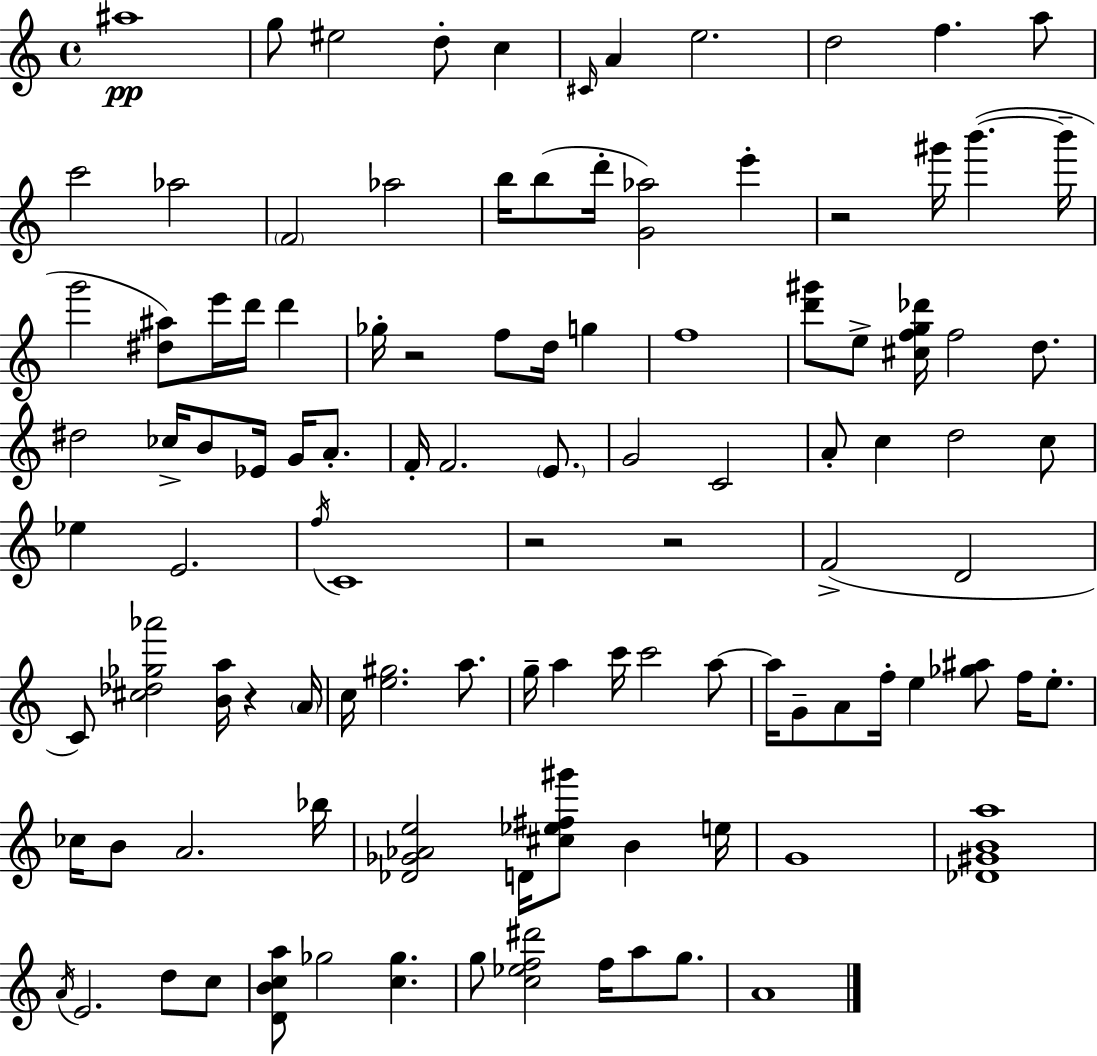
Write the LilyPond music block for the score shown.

{
  \clef treble
  \time 4/4
  \defaultTimeSignature
  \key c \major
  ais''1\pp | g''8 eis''2 d''8-. c''4 | \grace { cis'16 } a'4 e''2. | d''2 f''4. a''8 | \break c'''2 aes''2 | \parenthesize f'2 aes''2 | b''16 b''8( d'''16-. <g' aes''>2) e'''4-. | r2 gis'''16 b'''4.~( b'''16-- | \break g'''2 <dis'' ais''>8) e'''16 d'''16 d'''4 | ges''16-. r2 f''8 d''16 g''4 | f''1 | <d''' gis'''>8 e''8-> <cis'' f'' g'' des'''>16 f''2 d''8. | \break dis''2 ces''16-> b'8 ees'16 g'16 a'8.-. | f'16-. f'2. \parenthesize e'8. | g'2 c'2 | a'8-. c''4 d''2 c''8 | \break ees''4 e'2. | \acciaccatura { f''16 } c'1 | r2 r2 | f'2->( d'2 | \break c'8) <cis'' des'' ges'' aes'''>2 <b' a''>16 r4 \parenthesize a'16 | c''16 <e'' gis''>2. a''8. | g''16-- a''4 c'''16 c'''2 a''8~ | a''16 g'8-- a'8 f''16-. e''4 <ges'' ais''>8 f''16 e''8.-. | \break ces''16 b'8 a'2. bes''16 | <des' ges' aes' e''>2 d'16 <cis'' ees'' fis'' gis'''>8 b'4 e''16 | g'1 | <des' gis' b' a''>1 | \break \acciaccatura { a'16 } e'2. d''8 c''8 | <d' b' c'' a''>8 ges''2 <c'' ges''>4. | g''8 <c'' ees'' f'' dis'''>2 f''16 a''8 g''8. | a'1 | \break \bar "|."
}